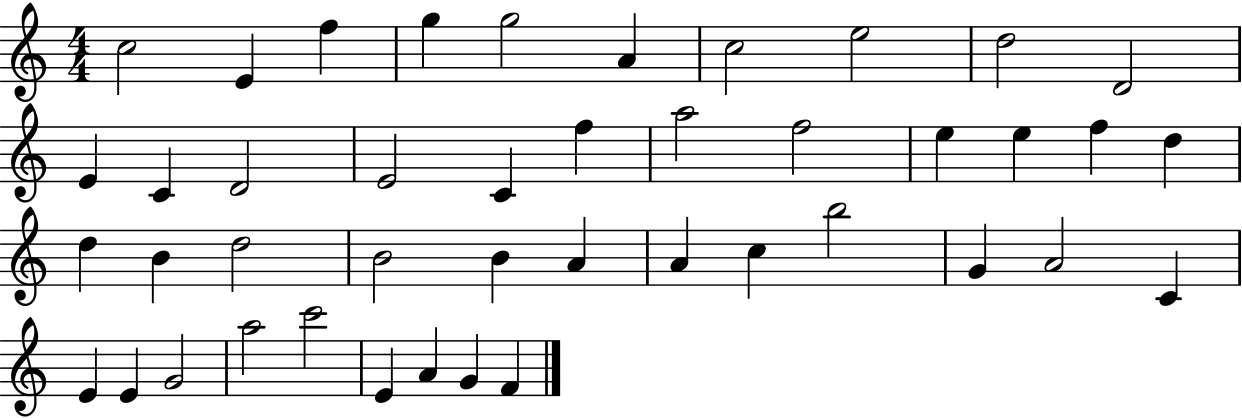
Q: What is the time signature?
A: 4/4